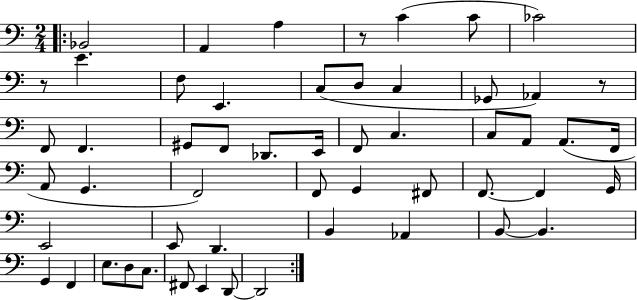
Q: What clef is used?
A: bass